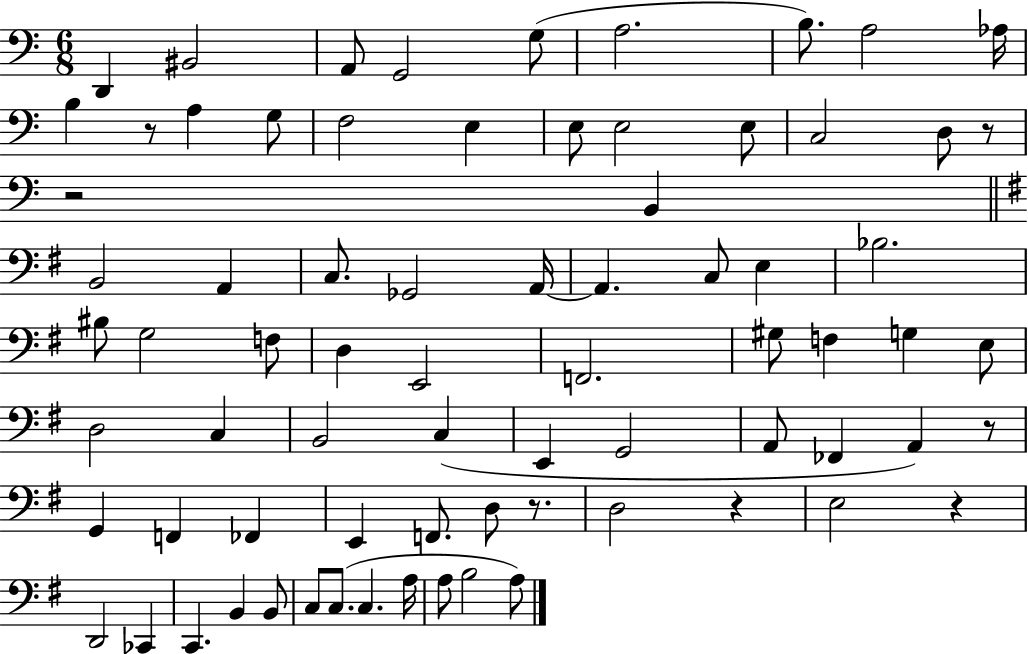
D2/q B#2/h A2/e G2/h G3/e A3/h. B3/e. A3/h Ab3/s B3/q R/e A3/q G3/e F3/h E3/q E3/e E3/h E3/e C3/h D3/e R/e R/h B2/q B2/h A2/q C3/e. Gb2/h A2/s A2/q. C3/e E3/q Bb3/h. B#3/e G3/h F3/e D3/q E2/h F2/h. G#3/e F3/q G3/q E3/e D3/h C3/q B2/h C3/q E2/q G2/h A2/e Fb2/q A2/q R/e G2/q F2/q Fb2/q E2/q F2/e. D3/e R/e. D3/h R/q E3/h R/q D2/h Cb2/q C2/q. B2/q B2/e C3/e C3/e. C3/q. A3/s A3/e B3/h A3/e